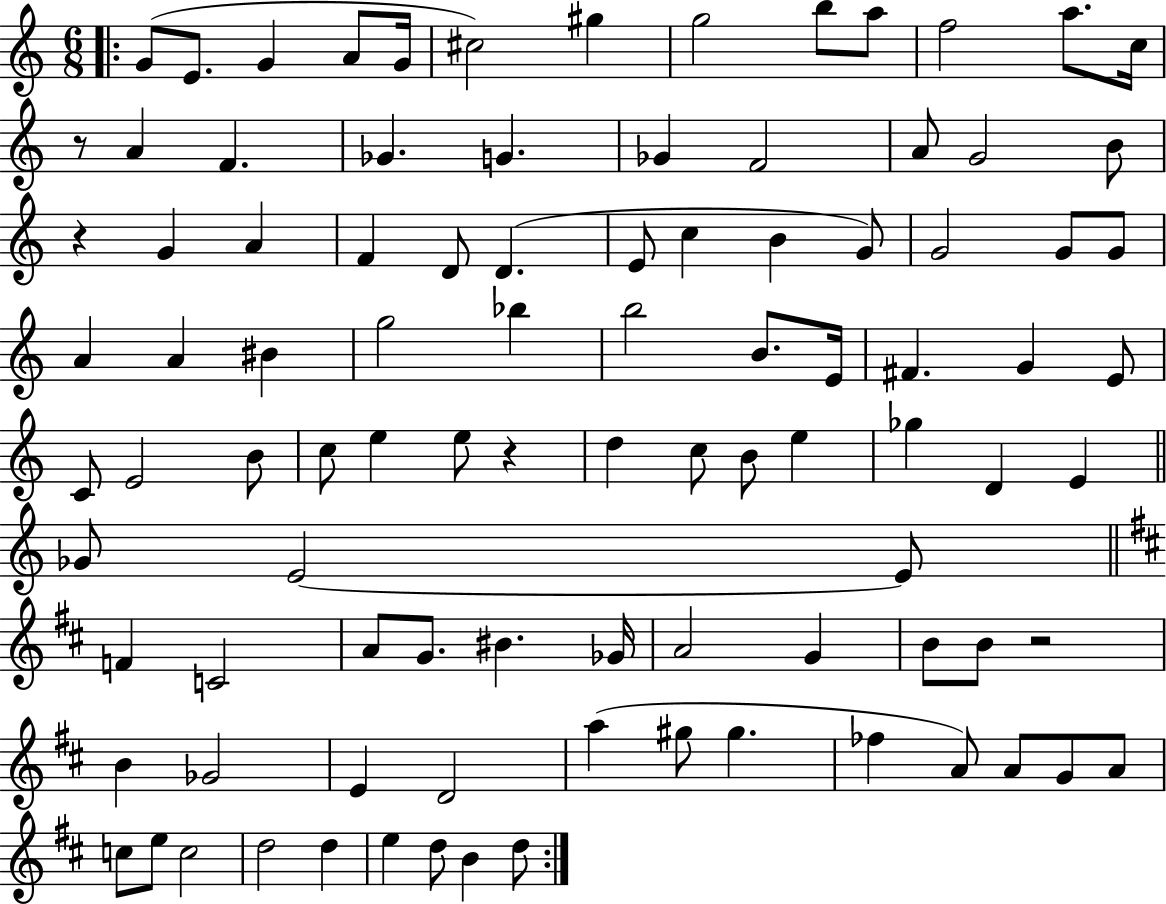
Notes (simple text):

G4/e E4/e. G4/q A4/e G4/s C#5/h G#5/q G5/h B5/e A5/e F5/h A5/e. C5/s R/e A4/q F4/q. Gb4/q. G4/q. Gb4/q F4/h A4/e G4/h B4/e R/q G4/q A4/q F4/q D4/e D4/q. E4/e C5/q B4/q G4/e G4/h G4/e G4/e A4/q A4/q B#4/q G5/h Bb5/q B5/h B4/e. E4/s F#4/q. G4/q E4/e C4/e E4/h B4/e C5/e E5/q E5/e R/q D5/q C5/e B4/e E5/q Gb5/q D4/q E4/q Gb4/e E4/h E4/e F4/q C4/h A4/e G4/e. B#4/q. Gb4/s A4/h G4/q B4/e B4/e R/h B4/q Gb4/h E4/q D4/h A5/q G#5/e G#5/q. Fb5/q A4/e A4/e G4/e A4/e C5/e E5/e C5/h D5/h D5/q E5/q D5/e B4/q D5/e